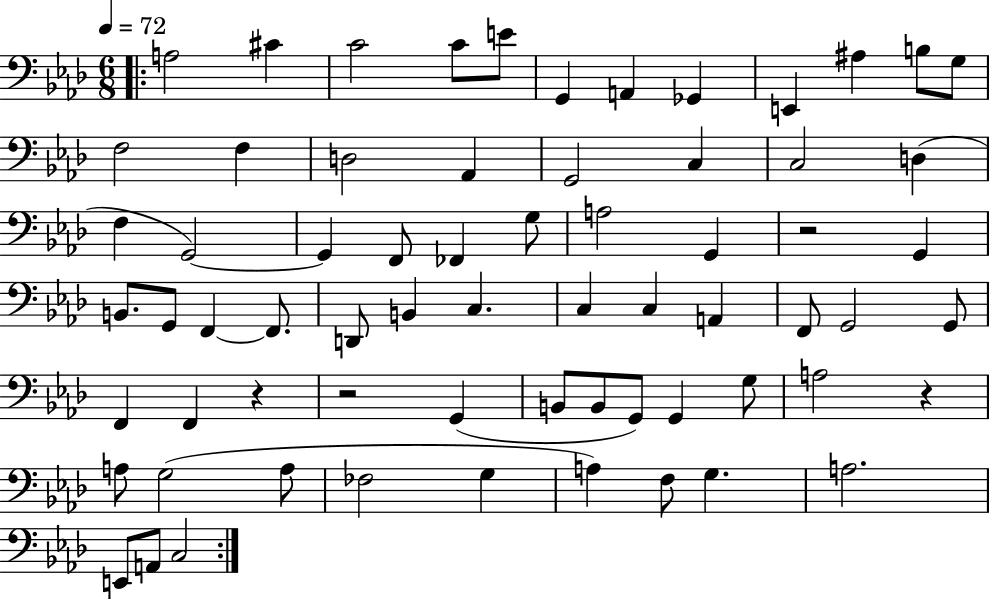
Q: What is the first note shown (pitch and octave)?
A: A3